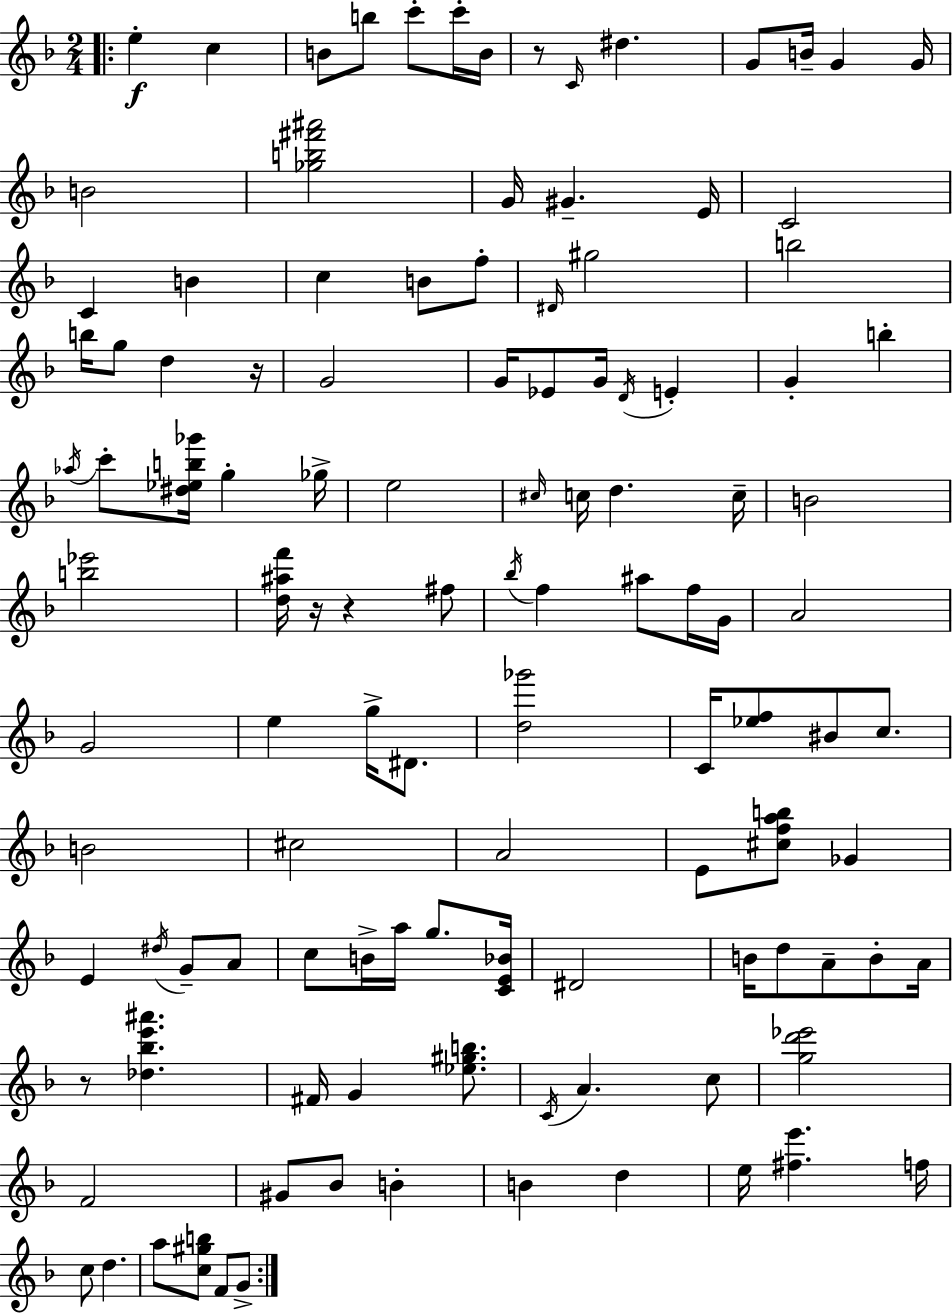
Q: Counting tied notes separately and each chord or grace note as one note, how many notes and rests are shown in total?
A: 116